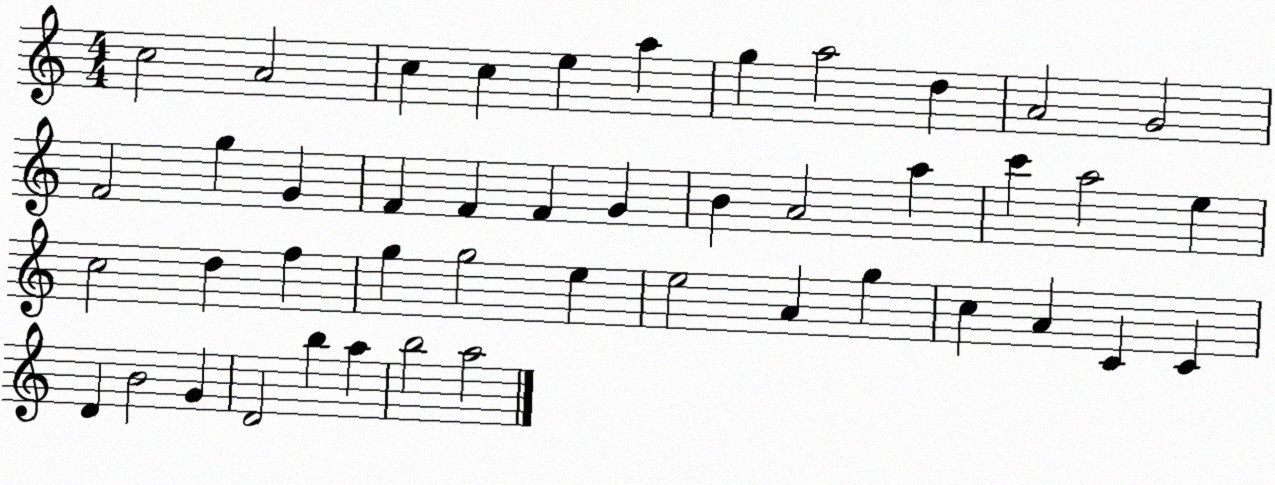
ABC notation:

X:1
T:
M:4/4
L:1/8
K:C
c4 A4 | c2 c2 e2 a2 | g2 a4 d2 | A4 G4 |
F4 g2 G2 | F2 F2 F2 G2 | B2 A4 a2 | c'2 a4 e2 |
c4 d2 f2 | g2 g4 e2 | e4 A2 g2 | c2 A2 C2 C2 |
D2 B4 G2 | D4 b2 a2 | b4 a4 |]